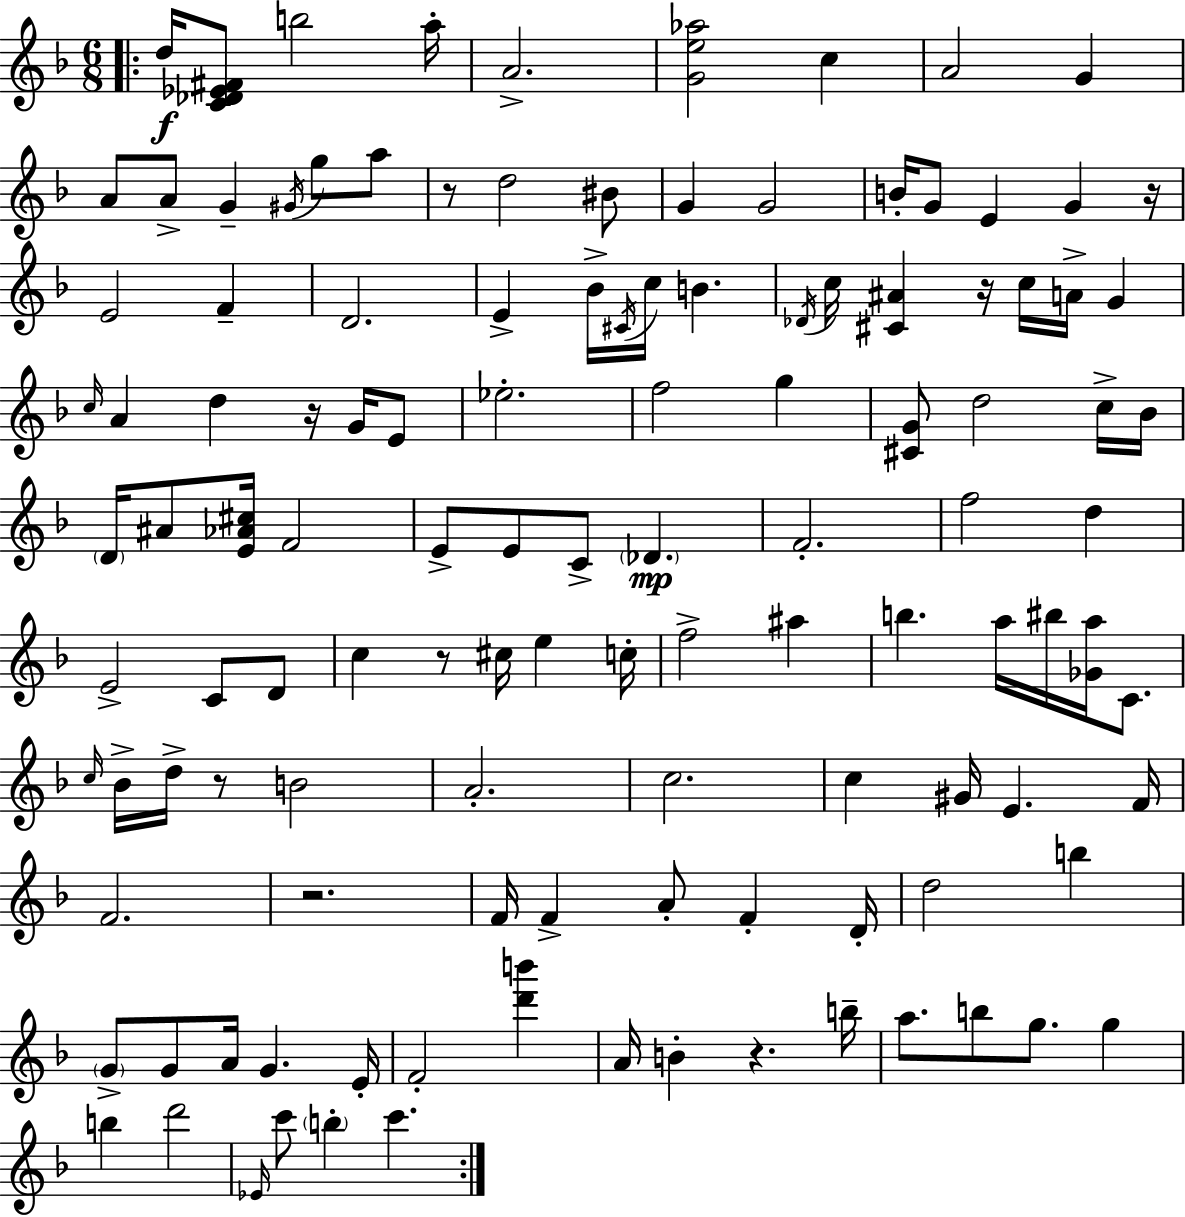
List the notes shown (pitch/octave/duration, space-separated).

D5/s [C4,Db4,Eb4,F#4]/e B5/h A5/s A4/h. [G4,E5,Ab5]/h C5/q A4/h G4/q A4/e A4/e G4/q {G#4/s} G5/e A5/e R/e D5/h B#4/e G4/q G4/h B4/s G4/e E4/q G4/q R/s E4/h F4/q D4/h. E4/q Bb4/s {C#4/s} C5/s B4/q. {Db4/s} C5/s [C#4,A#4]/q R/s C5/s A4/s G4/q {C5/s} A4/q D5/q R/s G4/s E4/e Eb5/h. F5/h G5/q [C#4,G4]/e D5/h C5/s Bb4/s D4/s A#4/e [E4,Ab4,C#5]/s F4/h E4/e E4/e C4/e Db4/q. F4/h. F5/h D5/q E4/h C4/e D4/e C5/q R/e C#5/s E5/q C5/s F5/h A#5/q B5/q. A5/s B#5/s [Gb4,A5]/s C4/e. {C5/s} Bb4/s D5/s R/e B4/h A4/h. C5/h. C5/q G#4/s E4/q. F4/s F4/h. R/h. F4/s F4/q A4/e F4/q D4/s D5/h B5/q G4/e G4/e A4/s G4/q. E4/s F4/h [D6,B6]/q A4/s B4/q R/q. B5/s A5/e. B5/e G5/e. G5/q B5/q D6/h {Eb4/s} C6/e B5/q C6/q.